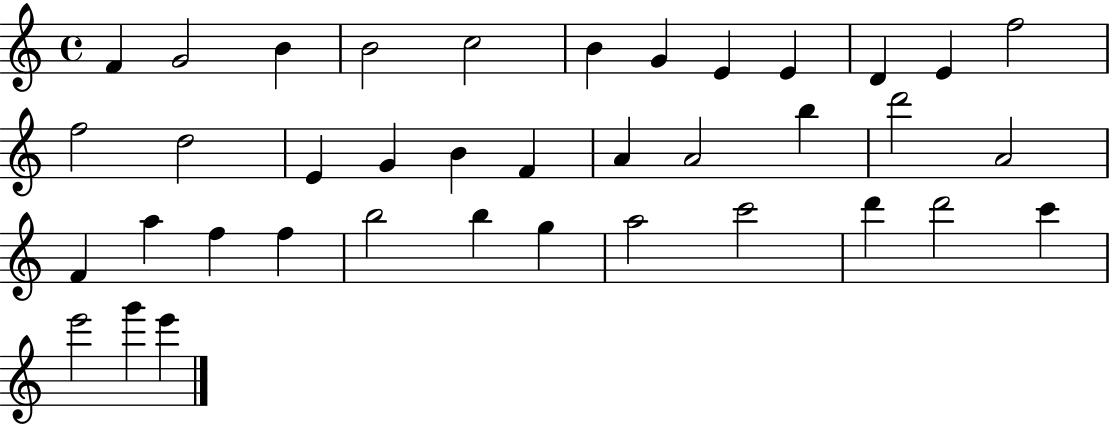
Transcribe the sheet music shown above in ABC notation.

X:1
T:
M:C
L:1/8
K:C
F2 G4 B2 | B4 c4 | B2 G2 E2 E2 | D2 E2 f4 |
f4 d4 | E2 G2 B2 F2 | A2 A4 b2 | d'4 A4 |
F2 a2 f2 f2 | b4 b2 g2 | a4 c'4 | d'2 d'4 c'2 |
e'4 g'2 e'2 |]